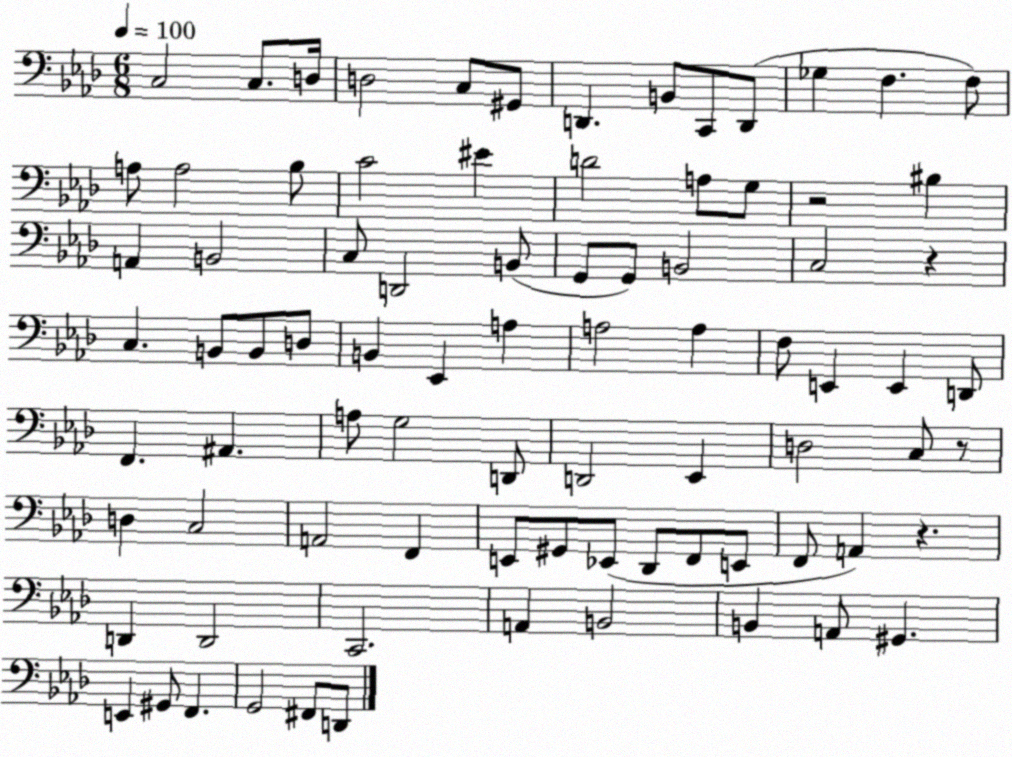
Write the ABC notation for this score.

X:1
T:
M:6/8
L:1/8
Q:1/4=100
K:Ab clef=bass
C,4 C,3/2 =D,/2 | =D,4 C, ^G,, | =D,,3 =B,, C,, (=D,, | _G,2 F,3 F,) |
=A, =A,4 B, | C4 ^E2 | =D4 =A, G, | z4 ^B,2 |
=A,,2 =B,,4 | C, =D,,4 (=B,, | G,, G,,) =B,,4 | C,4 z2 |
C,3 =B,, =B,, =D, | =B,,2 E,,2 =A,2 | =A,4 =A,2 | F, =E,,2 =E,,2 =D,, |
F,,3 ^A,,3 | =A, G,4 =D,, | =D,,4 E,,2 | =D,4 C, z |
=D,2 C,4 | =A,,4 F,,2 | =E,, ^G,, (_E,, D,, F,, =E,, | F,, =A,,2) z3 |
=D,,2 =D,,4 | C,,6 | =A,,2 =B,,4 | =B,,2 =A,, ^G,,3 |
=E,,2 ^G,, F,,3 | G,,4 ^F,, =D,, |]